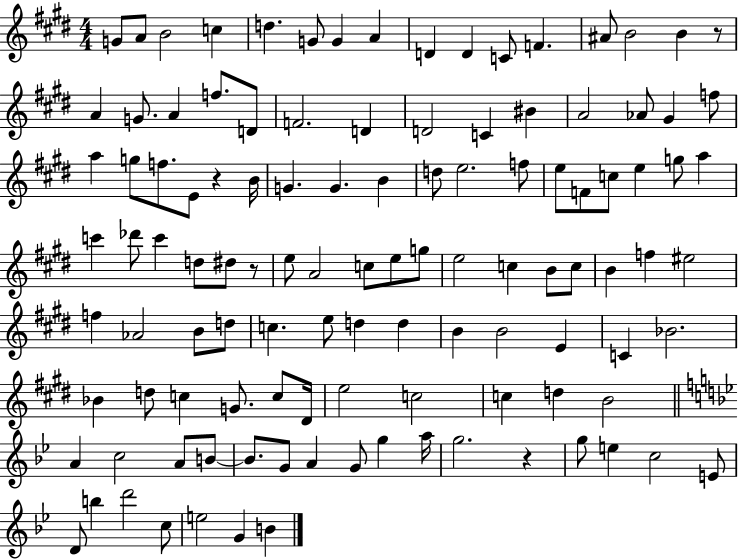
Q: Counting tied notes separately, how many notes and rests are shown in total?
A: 113